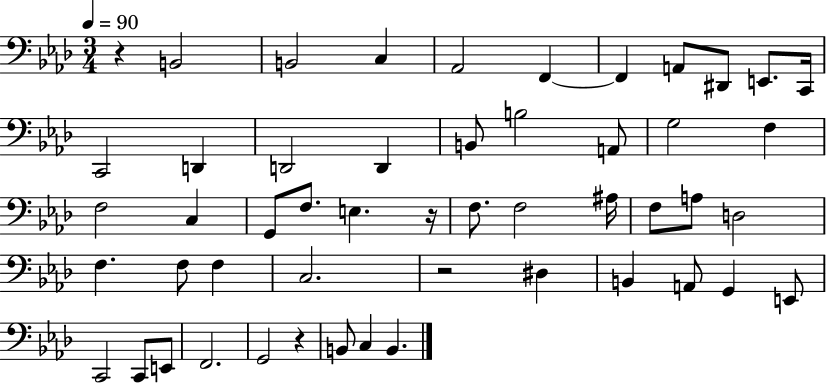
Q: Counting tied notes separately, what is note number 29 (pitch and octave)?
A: A3